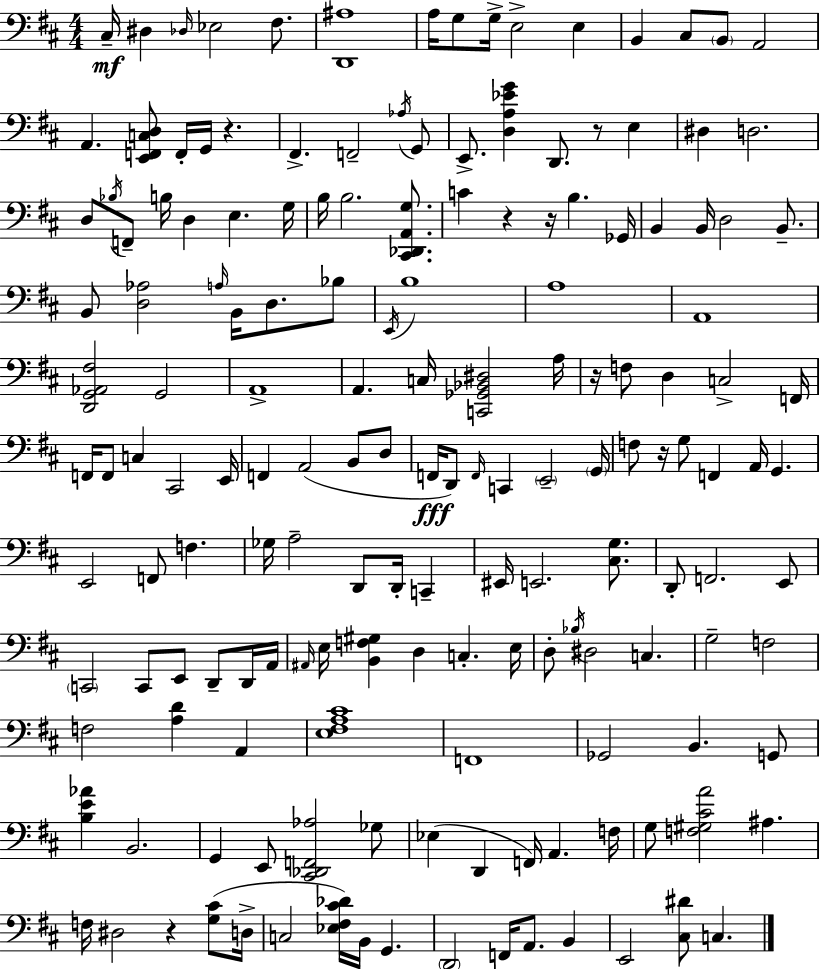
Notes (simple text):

C#3/s D#3/q {Db3/s} Eb3/h F#3/e. [D2,A#3]/w A3/s G3/e G3/s E3/h E3/q B2/q C#3/e B2/e A2/h A2/q. [E2,F2,C3,D3]/e F2/s G2/s R/q. F#2/q. F2/h {Ab3/s} G2/e E2/e. [D3,A3,Eb4,G4]/q D2/e. R/e E3/q D#3/q D3/h. D3/e {Bb3/s} F2/e B3/s D3/q E3/q. G3/s B3/s B3/h. [C#2,Db2,A2,G3]/e. C4/q R/q R/s B3/q. Gb2/s B2/q B2/s D3/h B2/e. B2/e [D3,Ab3]/h {A3/s} B2/s D3/e. Bb3/e {E2/s} B3/w A3/w A2/w [D2,G2,Ab2,F#3]/h G2/h A2/w A2/q. C3/s [C2,Gb2,Bb2,D#3]/h A3/s R/s F3/e D3/q C3/h F2/s F2/s F2/e C3/q C#2/h E2/s F2/q A2/h B2/e D3/e F2/s D2/e {F2/s} C2/q E2/h G2/s F3/e R/s G3/e F2/q A2/s G2/q. E2/h F2/e F3/q. Gb3/s A3/h D2/e D2/s C2/q E#2/s E2/h. [C#3,G3]/e. D2/e F2/h. E2/e C2/h C2/e E2/e D2/e D2/s A2/s {A#2/s} E3/s [B2,F3,G#3]/q D3/q C3/q. E3/s D3/e {Bb3/s} D#3/h C3/q. G3/h F3/h F3/h [A3,D4]/q A2/q [E3,F#3,A3,C#4]/w F2/w Gb2/h B2/q. G2/e [B3,E4,Ab4]/q B2/h. G2/q E2/e [C#2,Db2,F2,Ab3]/h Gb3/e Eb3/q D2/q F2/s A2/q. F3/s G3/e [F3,G#3,C#4,A4]/h A#3/q. F3/s D#3/h R/q [G3,C#4]/e D3/s C3/h [Eb3,F#3,C#4,Db4]/s B2/s G2/q. D2/h F2/s A2/e. B2/q E2/h [C#3,D#4]/e C3/q.